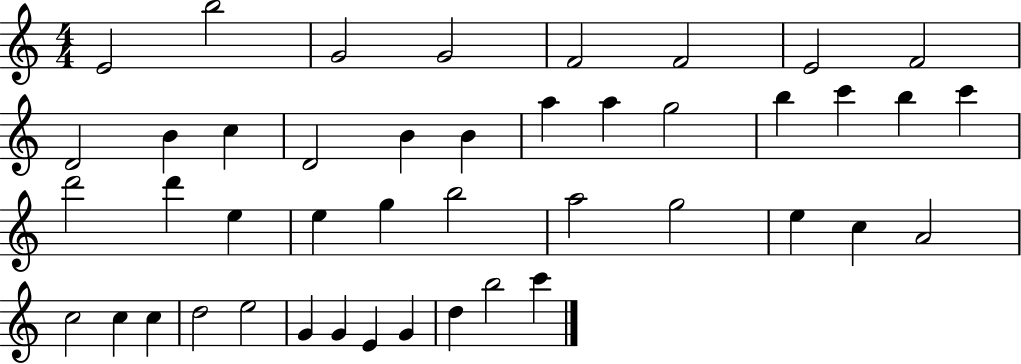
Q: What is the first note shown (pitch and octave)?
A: E4